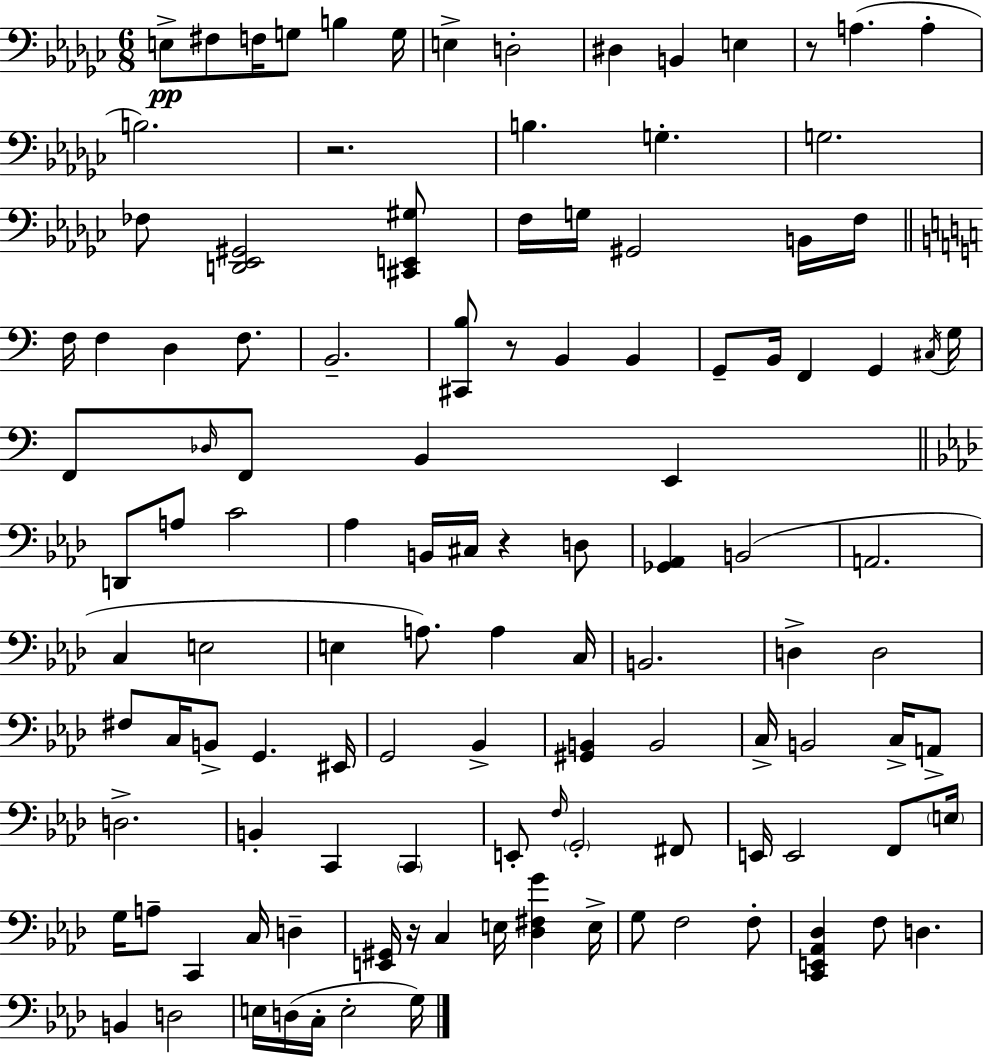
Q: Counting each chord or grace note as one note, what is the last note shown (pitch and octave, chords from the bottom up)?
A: G3